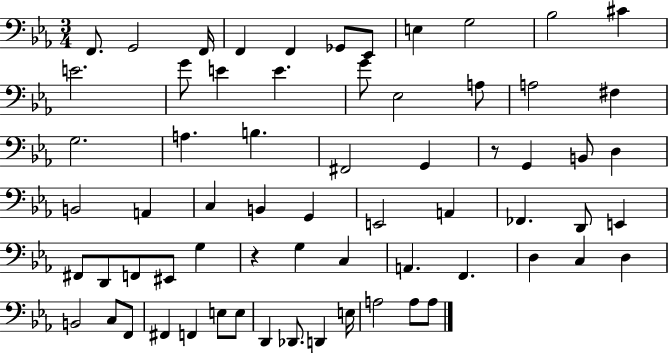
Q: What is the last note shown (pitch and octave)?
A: A3